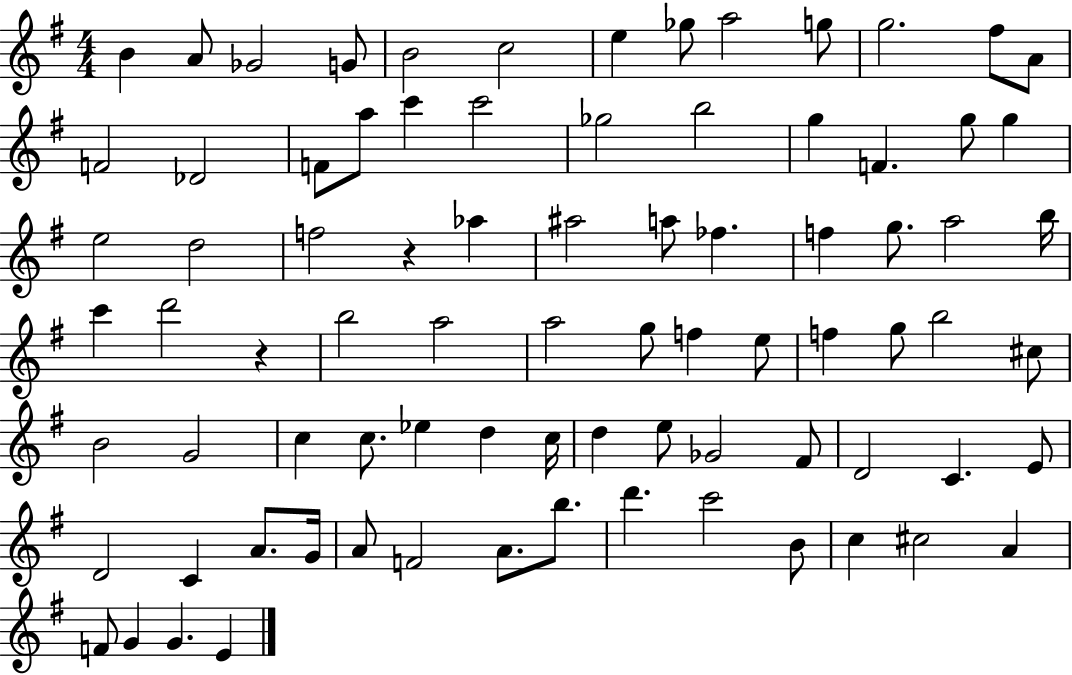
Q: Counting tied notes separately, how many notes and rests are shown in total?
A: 82